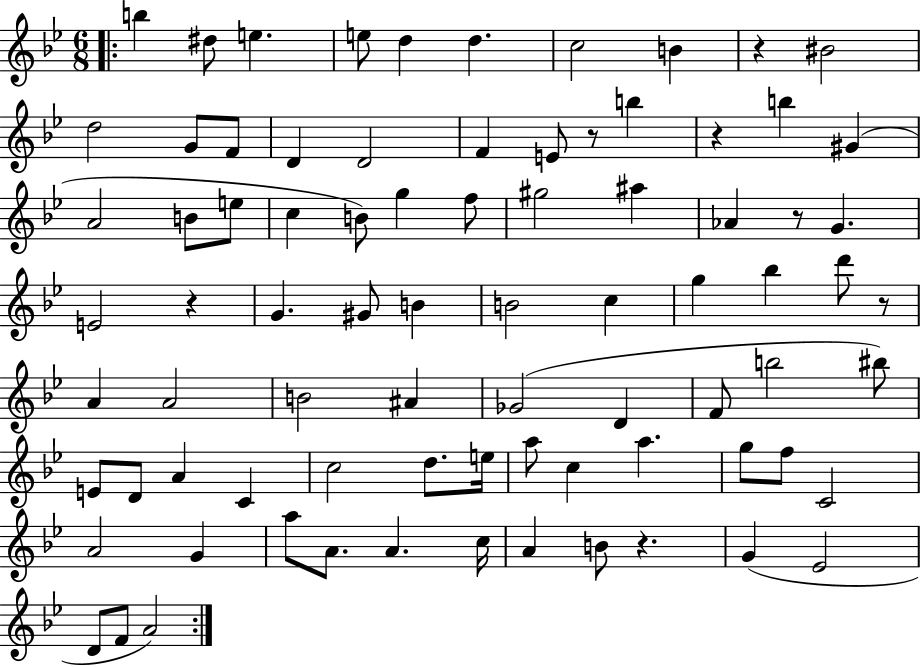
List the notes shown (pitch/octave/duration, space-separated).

B5/q D#5/e E5/q. E5/e D5/q D5/q. C5/h B4/q R/q B#4/h D5/h G4/e F4/e D4/q D4/h F4/q E4/e R/e B5/q R/q B5/q G#4/q A4/h B4/e E5/e C5/q B4/e G5/q F5/e G#5/h A#5/q Ab4/q R/e G4/q. E4/h R/q G4/q. G#4/e B4/q B4/h C5/q G5/q Bb5/q D6/e R/e A4/q A4/h B4/h A#4/q Gb4/h D4/q F4/e B5/h B#5/e E4/e D4/e A4/q C4/q C5/h D5/e. E5/s A5/e C5/q A5/q. G5/e F5/e C4/h A4/h G4/q A5/e A4/e. A4/q. C5/s A4/q B4/e R/q. G4/q Eb4/h D4/e F4/e A4/h